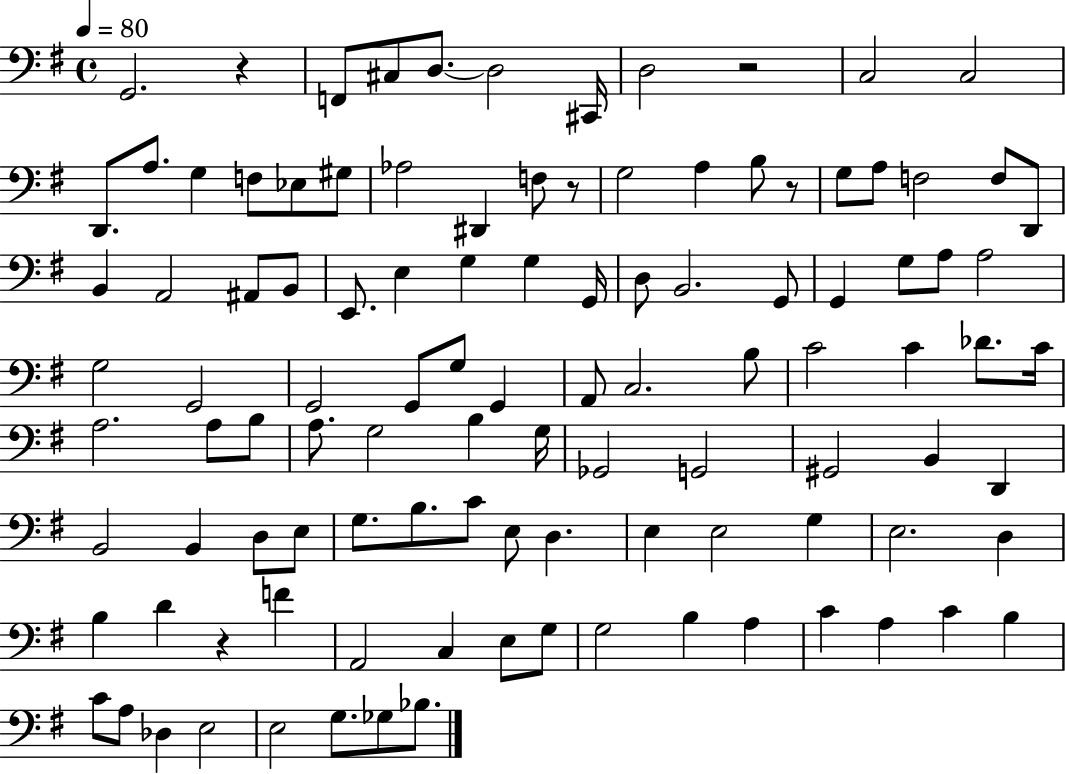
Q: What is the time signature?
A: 4/4